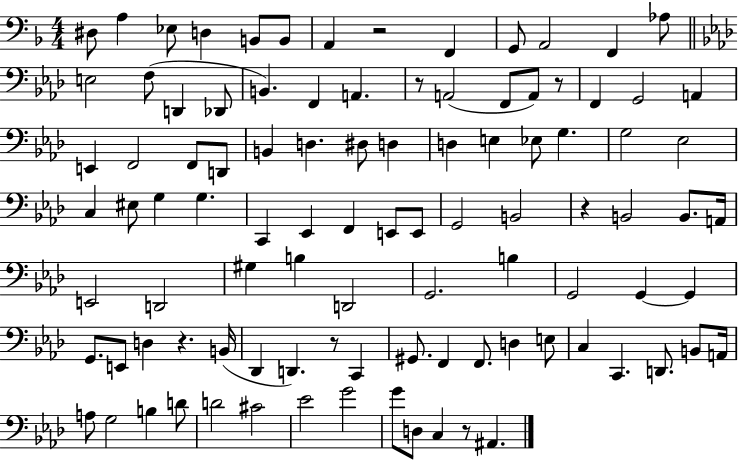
{
  \clef bass
  \numericTimeSignature
  \time 4/4
  \key f \major
  dis8 a4 ees8 d4 b,8 b,8 | a,4 r2 f,4 | g,8 a,2 f,4 aes8 | \bar "||" \break \key f \minor e2 f8( d,4 des,8 | b,4.) f,4 a,4. | r8 a,2( f,8 a,8) r8 | f,4 g,2 a,4 | \break e,4 f,2 f,8 d,8 | b,4 d4. dis8 d4 | d4 e4 ees8 g4. | g2 ees2 | \break c4 eis8 g4 g4. | c,4 ees,4 f,4 e,8 e,8 | g,2 b,2 | r4 b,2 b,8. a,16 | \break e,2 d,2 | gis4 b4 d,2 | g,2. b4 | g,2 g,4~ g,4 | \break g,8. e,8 d4 r4. b,16( | des,4 d,4.) r8 c,4 | gis,8. f,4 f,8. d4 e8 | c4 c,4. d,8. b,8 a,16 | \break a8 g2 b4 d'8 | d'2 cis'2 | ees'2 g'2 | g'8 d8 c4 r8 ais,4. | \break \bar "|."
}